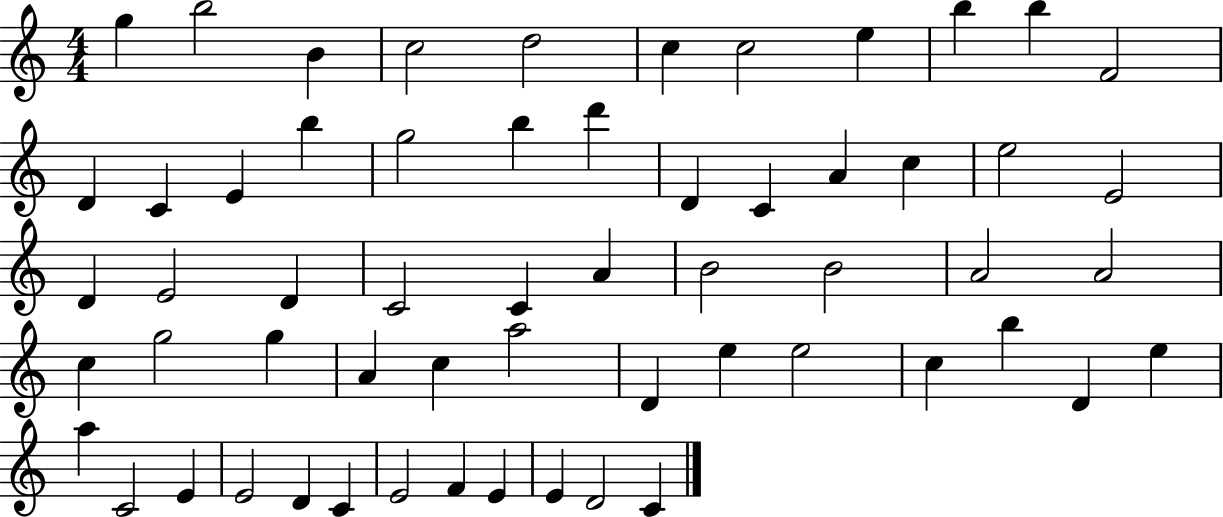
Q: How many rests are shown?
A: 0